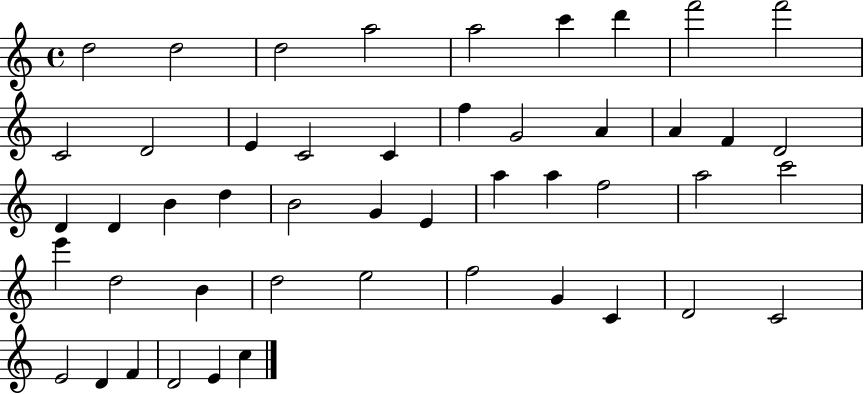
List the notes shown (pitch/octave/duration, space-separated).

D5/h D5/h D5/h A5/h A5/h C6/q D6/q F6/h F6/h C4/h D4/h E4/q C4/h C4/q F5/q G4/h A4/q A4/q F4/q D4/h D4/q D4/q B4/q D5/q B4/h G4/q E4/q A5/q A5/q F5/h A5/h C6/h E6/q D5/h B4/q D5/h E5/h F5/h G4/q C4/q D4/h C4/h E4/h D4/q F4/q D4/h E4/q C5/q